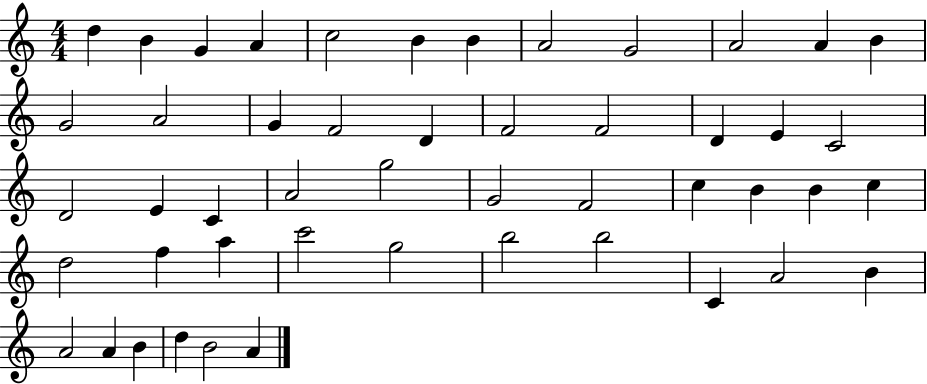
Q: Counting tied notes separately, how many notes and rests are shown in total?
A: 49